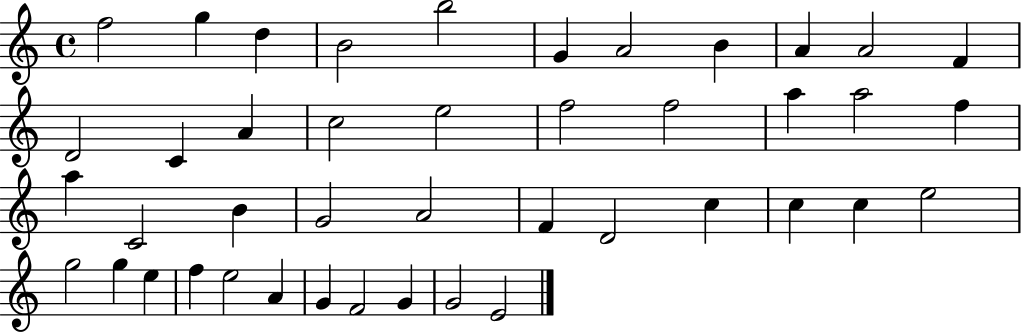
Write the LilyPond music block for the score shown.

{
  \clef treble
  \time 4/4
  \defaultTimeSignature
  \key c \major
  f''2 g''4 d''4 | b'2 b''2 | g'4 a'2 b'4 | a'4 a'2 f'4 | \break d'2 c'4 a'4 | c''2 e''2 | f''2 f''2 | a''4 a''2 f''4 | \break a''4 c'2 b'4 | g'2 a'2 | f'4 d'2 c''4 | c''4 c''4 e''2 | \break g''2 g''4 e''4 | f''4 e''2 a'4 | g'4 f'2 g'4 | g'2 e'2 | \break \bar "|."
}